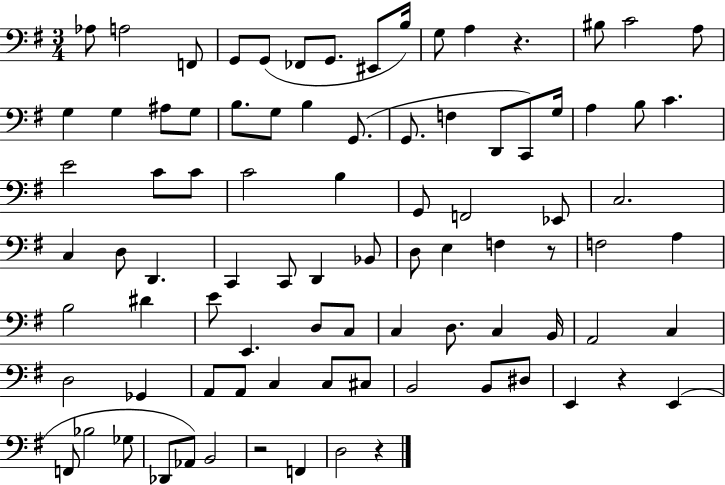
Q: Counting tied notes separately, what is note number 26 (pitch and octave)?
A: C2